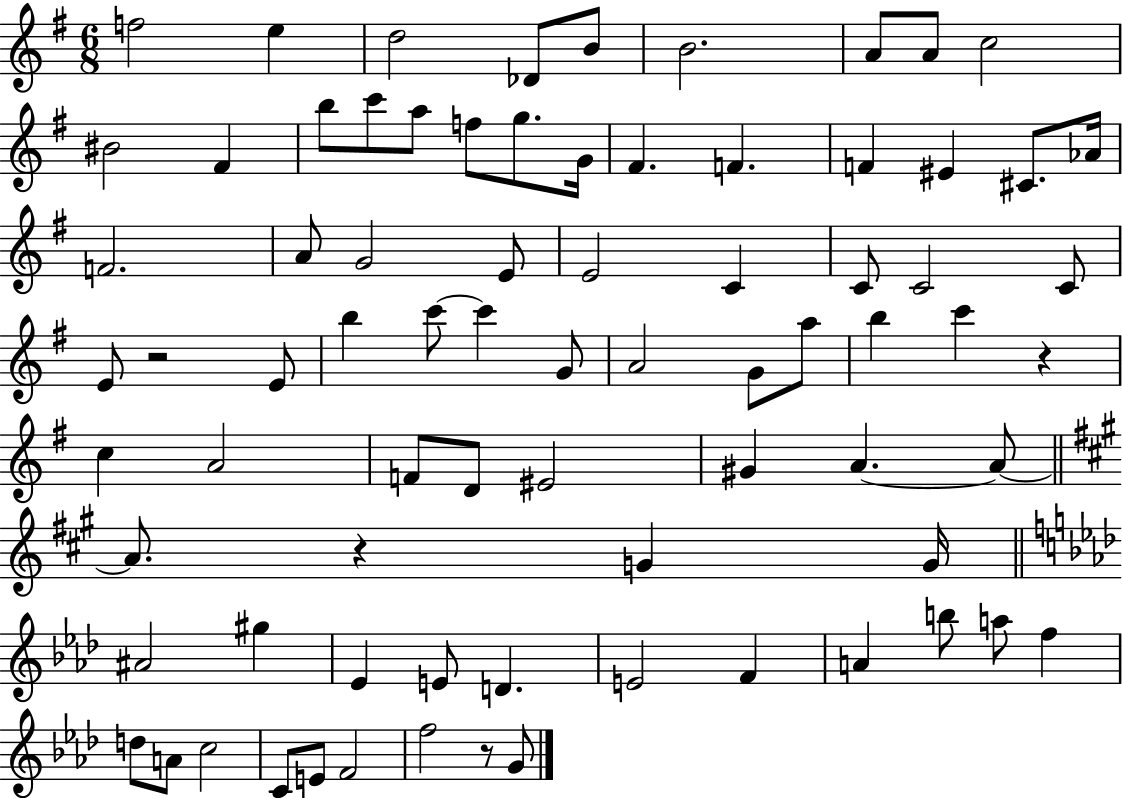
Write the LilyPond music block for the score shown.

{
  \clef treble
  \numericTimeSignature
  \time 6/8
  \key g \major
  f''2 e''4 | d''2 des'8 b'8 | b'2. | a'8 a'8 c''2 | \break bis'2 fis'4 | b''8 c'''8 a''8 f''8 g''8. g'16 | fis'4. f'4. | f'4 eis'4 cis'8. aes'16 | \break f'2. | a'8 g'2 e'8 | e'2 c'4 | c'8 c'2 c'8 | \break e'8 r2 e'8 | b''4 c'''8~ c'''4 g'8 | a'2 g'8 a''8 | b''4 c'''4 r4 | \break c''4 a'2 | f'8 d'8 eis'2 | gis'4 a'4.~ a'8~ | \bar "||" \break \key a \major a'8. r4 g'4 g'16 | \bar "||" \break \key aes \major ais'2 gis''4 | ees'4 e'8 d'4. | e'2 f'4 | a'4 b''8 a''8 f''4 | \break d''8 a'8 c''2 | c'8 e'8 f'2 | f''2 r8 g'8 | \bar "|."
}